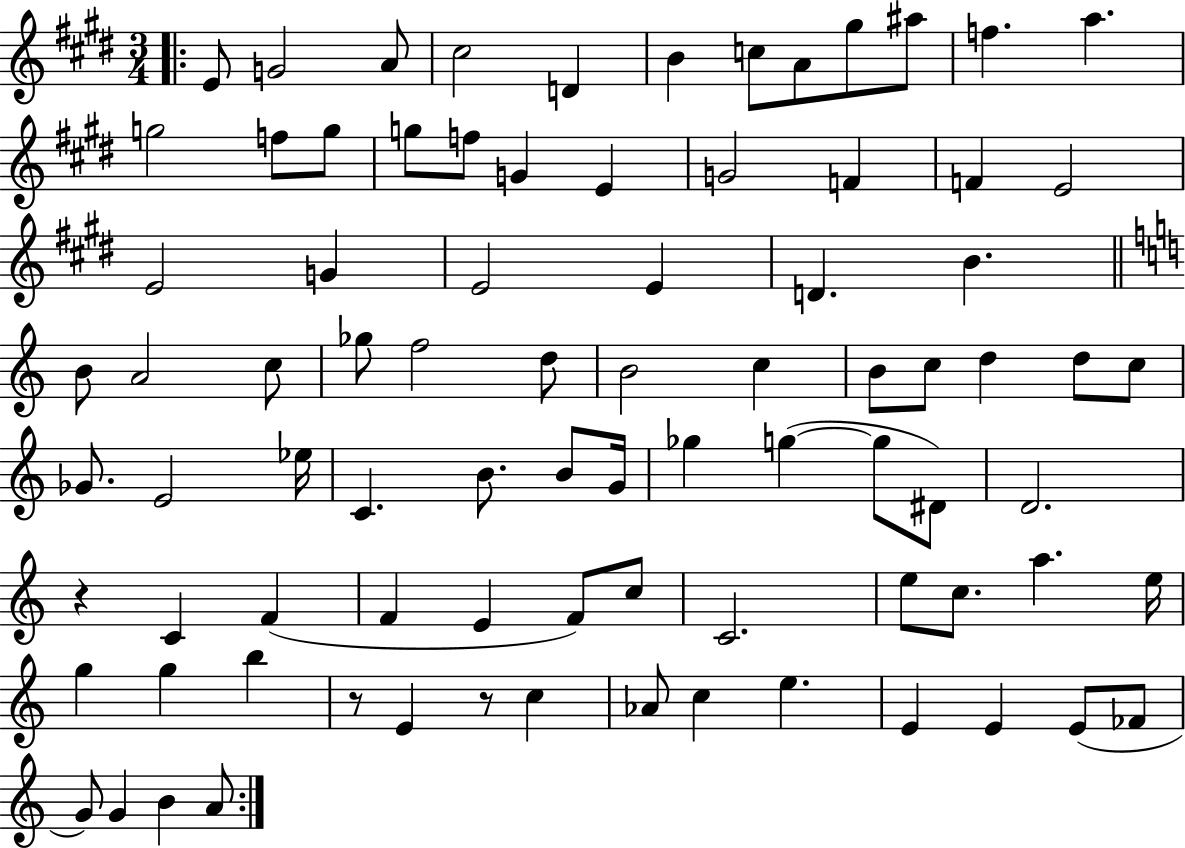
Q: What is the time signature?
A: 3/4